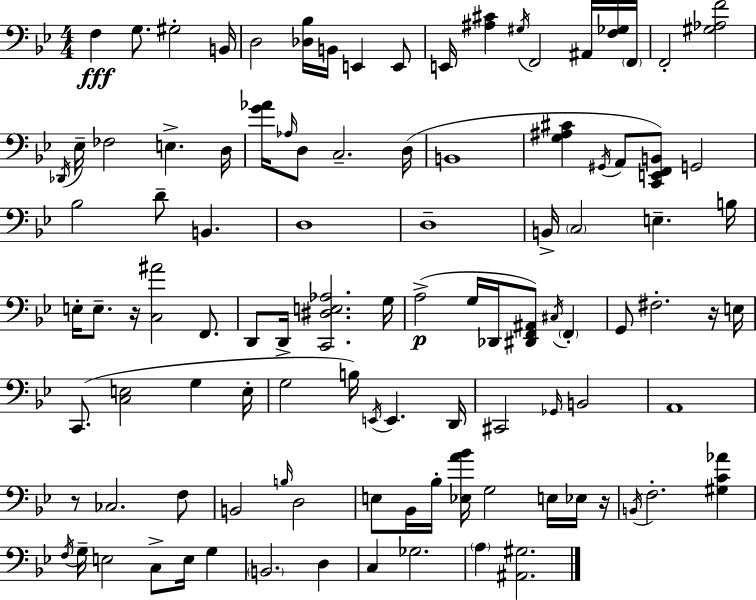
X:1
T:
M:4/4
L:1/8
K:Gm clef=bass
!fff!F,2 G,3/2 .^G,4 =B,,/2 | D,4 [_D,B,]/2 =B,,/2 =E,,2 =E,, | =E,,/2 [^A,^C]2 {/^G,/2} F,,4 ^A,,/2 [F,_G,]/2 F,,/2 | .F,,4 [^G,_A,F]4 |
{/_D,,/2} !tenuto!E,/2 _F,4 !accent!=E,3 =D,/2 | [G_A]/2 {_A,/2} D, !tenuto!C,6 (D,/2 | =B,,8 | [G,^A,^C]2 {/^G,,/2} =A,, [=C,,=E,,F,,=B,,]) =G,,4 |
B,4 !tenuto!D =B,,3 | D,8 | !tenuto!D,8 | !accent!=B,,/2 C,4 !tenuto!=E,3 =B,/2 |
.=E,/2 !tenuto!=E,3/2 z/2 [C,^A]4 F,,3/2 | D,, !accent!D,,/2 [C,,^D,=E,_A,]6 G,/2 | (!p!!accent!A,4 G,/2 _D,,/2 [^D,,F,,^A,,]) {/^C,/2} .F,,2 | G,, .^F,6 z/2 =E,/2 |
(C,,3/2 [C,=E,]4 G,2 .=E,/2 | G,4 =B,/2) {/=E,,/2} =E,,3 D,,/2 | ^C,,4 {_G,,/2} =B,,4 | A,,8 |
z _C,6 F, | =B,,4 {=B,/2} D,4 | =E, B,,/2 .B,/2 [_E,AB]/2 G,4 =E,/2 _E,/2 z/2 | {/=B,,/2} .F,6 [^G,C_A]2 |
{/F,/2} !tenuto!G,/2 =E,4 !accent!C, =E,/2 G,2 | =B,,6 D,2 | C,2 _G,6 | A,2 [^A,,^G,]6 |]